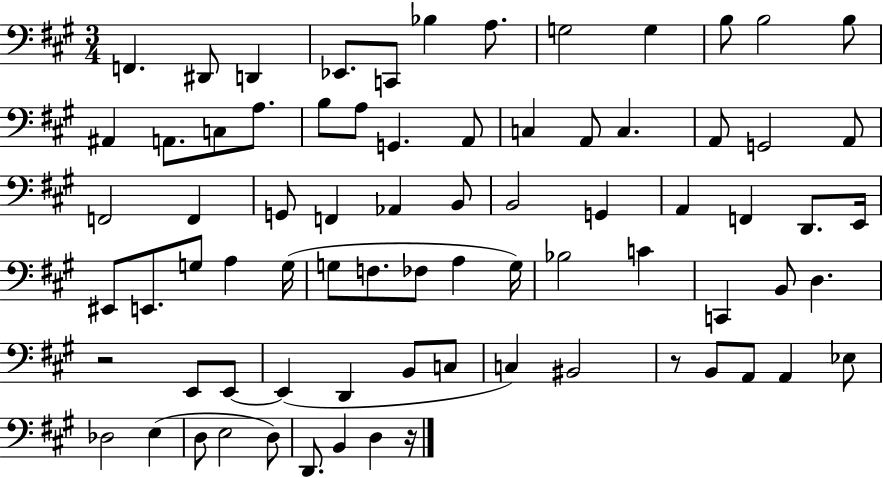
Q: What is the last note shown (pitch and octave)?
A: D3